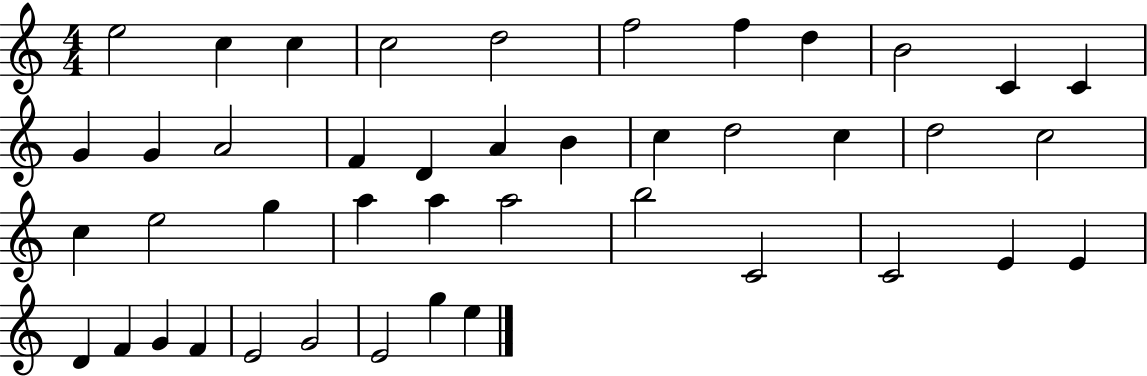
{
  \clef treble
  \numericTimeSignature
  \time 4/4
  \key c \major
  e''2 c''4 c''4 | c''2 d''2 | f''2 f''4 d''4 | b'2 c'4 c'4 | \break g'4 g'4 a'2 | f'4 d'4 a'4 b'4 | c''4 d''2 c''4 | d''2 c''2 | \break c''4 e''2 g''4 | a''4 a''4 a''2 | b''2 c'2 | c'2 e'4 e'4 | \break d'4 f'4 g'4 f'4 | e'2 g'2 | e'2 g''4 e''4 | \bar "|."
}